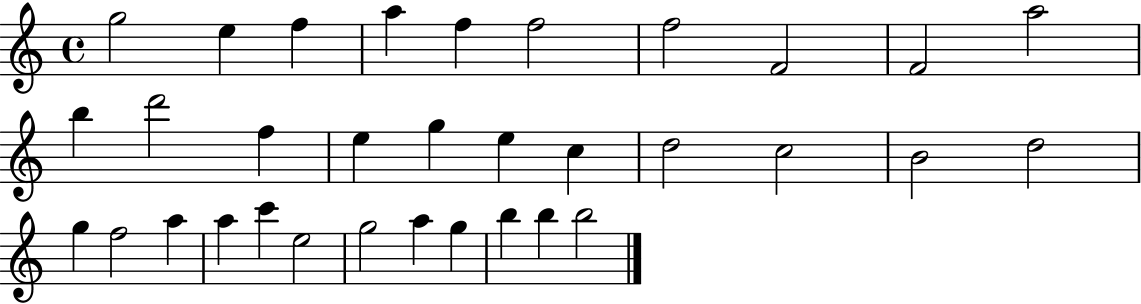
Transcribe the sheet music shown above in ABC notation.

X:1
T:
M:C
L:1/8
K:C
g4 e2 f2 | a2 f2 f4 | f4 F4 | F4 a4 |
b2 d'4 f2 | e2 g2 e2 c2 | d4 c4 | B4 d4 |
g2 f4 a2 | a2 c'2 e4 | g4 a2 g2 | b2 b2 b4 |]